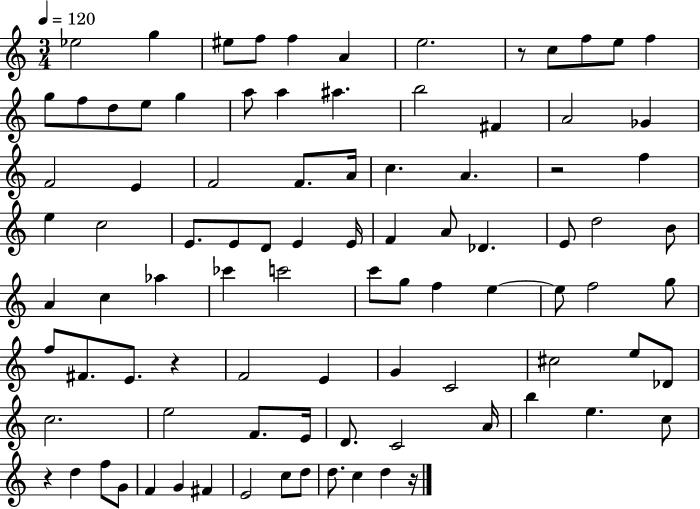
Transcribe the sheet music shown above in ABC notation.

X:1
T:
M:3/4
L:1/8
Q:1/4=120
K:C
_e4 g2 | ^e f f2 A2 | e6 | z c f e f2 |
g f d e g2 | a a2 ^a3 | b4 ^F2 | A4 _G2 |
F4 E2 | F4 F3/2 A/2 | c3 A3 | z4 f2 |
e2 c4 | E3/2 E D E2 E/2 | F2 A _D3 | E d4 B |
A2 c2 _a2 | _c'2 =c'4 | c' g f2 e2- | e f4 g |
f ^F3/2 E3/2 z2 | F4 E2 | G2 C4 | ^c4 e _D |
c6 | e4 F3/2 E/2 | D3/2 C4 A/2 | b2 e3 c |
z2 d2 f G | F2 G2 ^F2 | E4 c d | d3/2 c2 d2 z/2 |]